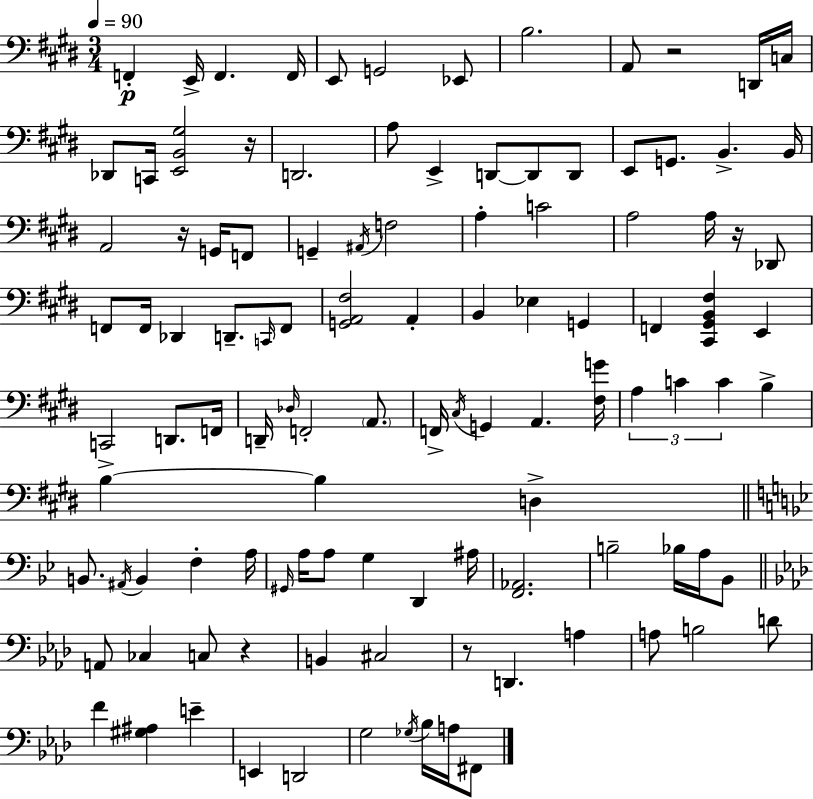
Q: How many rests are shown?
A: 6